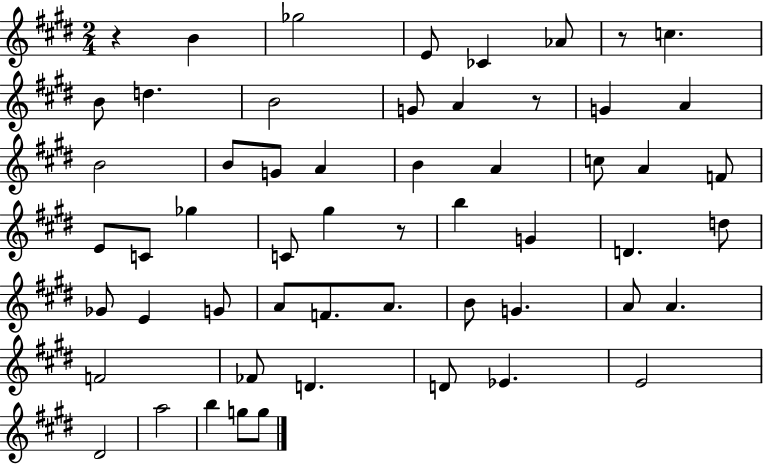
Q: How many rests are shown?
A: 4